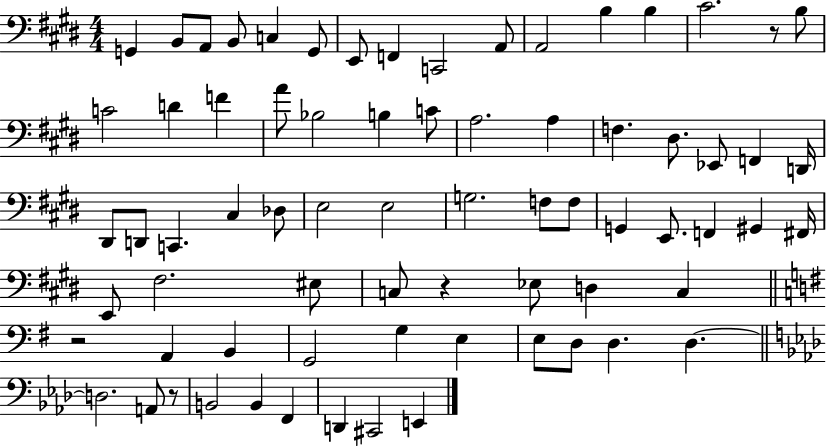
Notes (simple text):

G2/q B2/e A2/e B2/e C3/q G2/e E2/e F2/q C2/h A2/e A2/h B3/q B3/q C#4/h. R/e B3/e C4/h D4/q F4/q A4/e Bb3/h B3/q C4/e A3/h. A3/q F3/q. D#3/e. Eb2/e F2/q D2/s D#2/e D2/e C2/q. C#3/q Db3/e E3/h E3/h G3/h. F3/e F3/e G2/q E2/e. F2/q G#2/q F#2/s E2/e F#3/h. E#3/e C3/e R/q Eb3/e D3/q C3/q R/h A2/q B2/q G2/h G3/q E3/q E3/e D3/e D3/q. D3/q. D3/h. A2/e R/e B2/h B2/q F2/q D2/q C#2/h E2/q